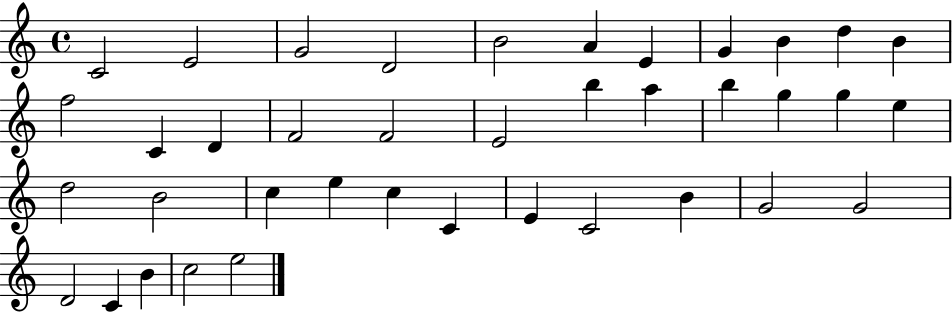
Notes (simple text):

C4/h E4/h G4/h D4/h B4/h A4/q E4/q G4/q B4/q D5/q B4/q F5/h C4/q D4/q F4/h F4/h E4/h B5/q A5/q B5/q G5/q G5/q E5/q D5/h B4/h C5/q E5/q C5/q C4/q E4/q C4/h B4/q G4/h G4/h D4/h C4/q B4/q C5/h E5/h